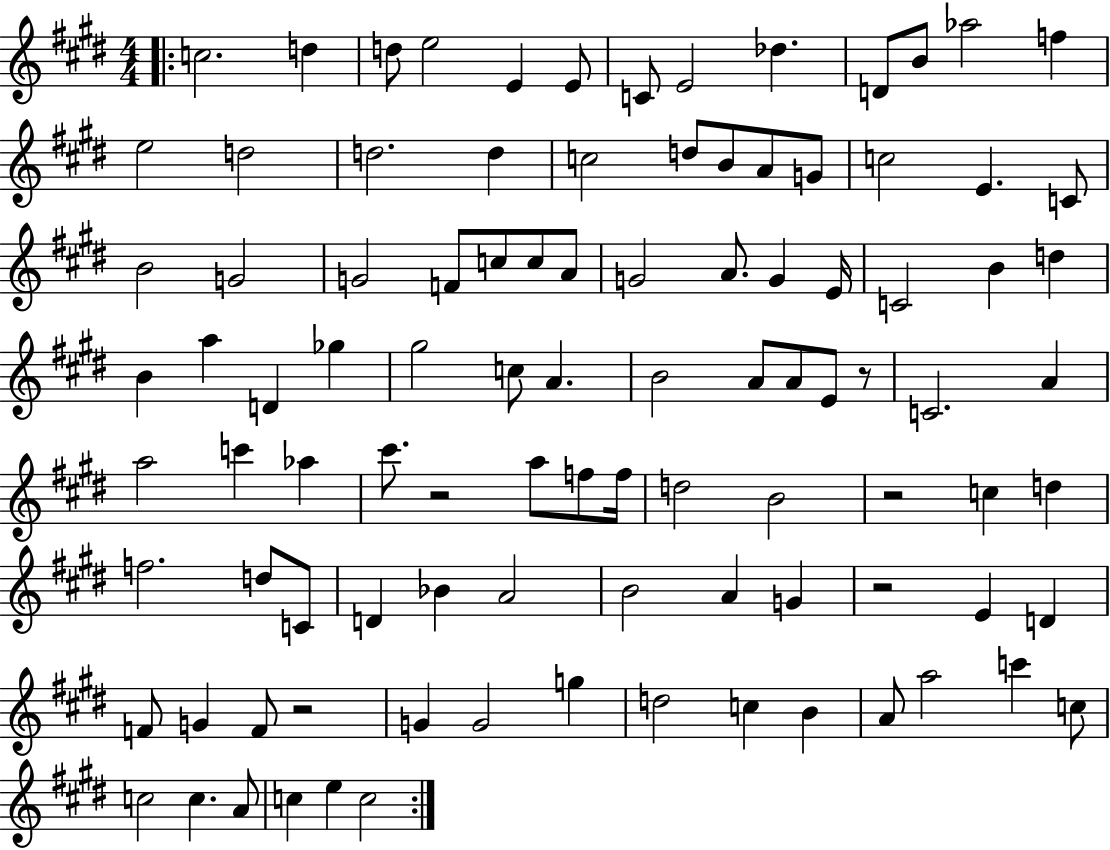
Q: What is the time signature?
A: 4/4